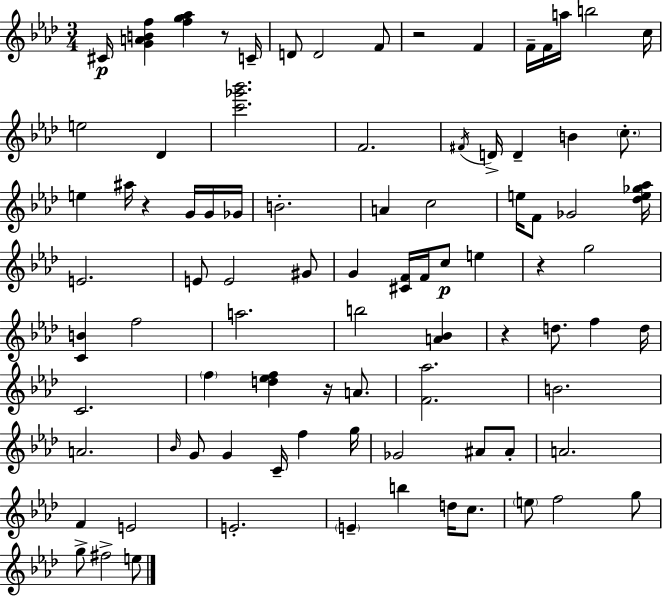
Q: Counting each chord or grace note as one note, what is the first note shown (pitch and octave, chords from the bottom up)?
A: C#4